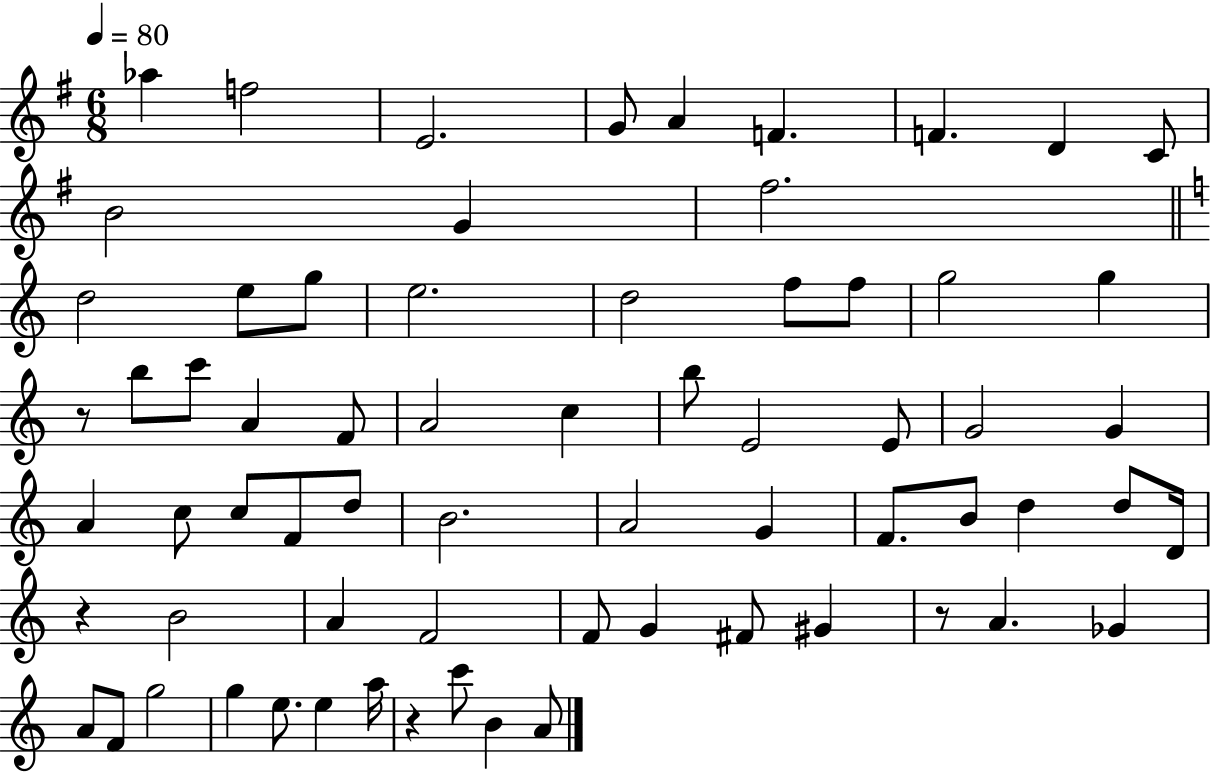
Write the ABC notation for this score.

X:1
T:
M:6/8
L:1/8
Q:1/4=80
K:G
_a2 =f4 | E6 | G A2 =F3 | =F3 D2 C |
B4 G2 | f6 ||
K:C
d4 e g | e6 | d4 f f | g4 g2 |
z b c' A2 F | A4 c2 | b E4 E | G4 G2 |
A2 c c F d | B6 | A4 G2 | F3/2 B d2 d D/2 |
z2 B4 | A2 F4 | F G2 ^F ^G2 | z A3 _G2 |
A F g4 | g2 e3/2 e2 a/2 | z2 c' B2 A |]